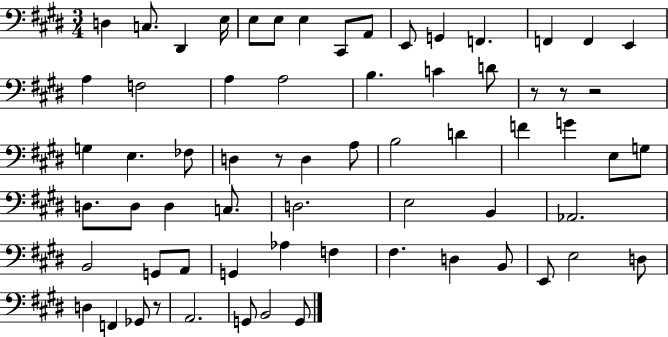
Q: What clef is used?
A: bass